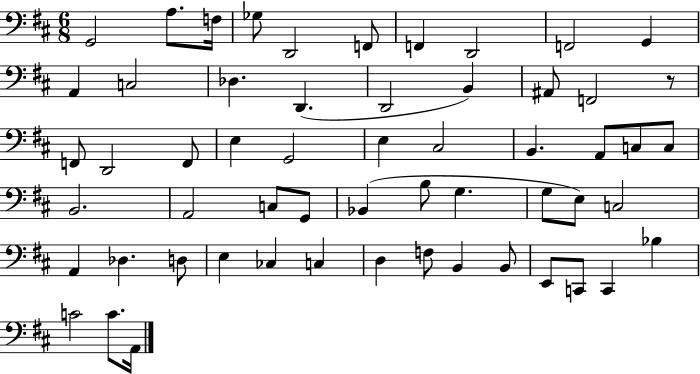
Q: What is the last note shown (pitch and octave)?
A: A2